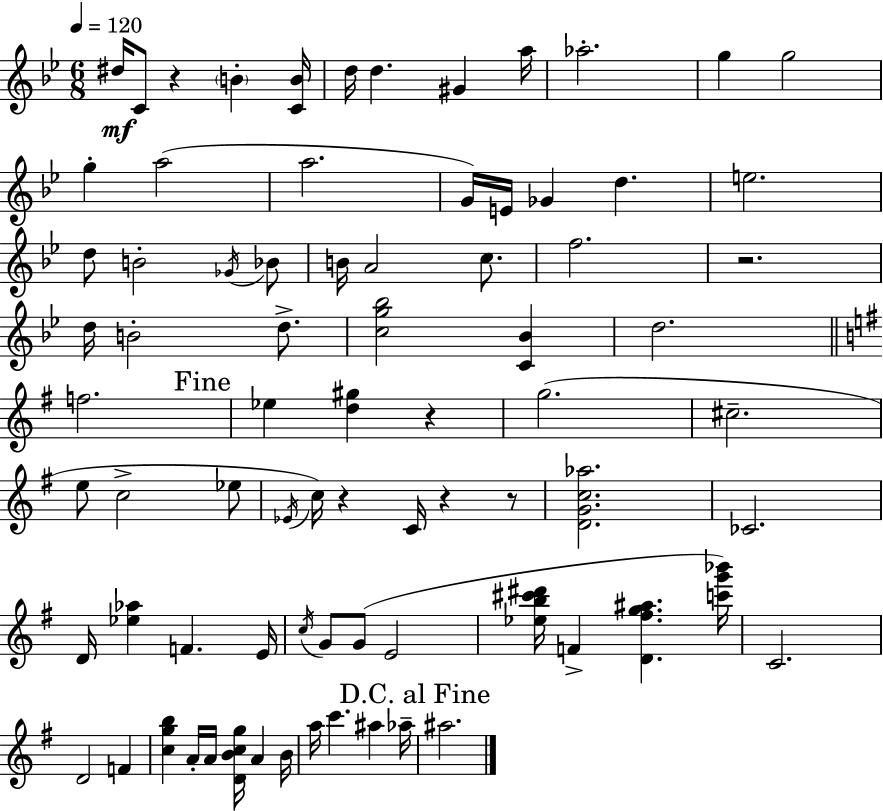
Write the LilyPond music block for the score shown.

{
  \clef treble
  \numericTimeSignature
  \time 6/8
  \key bes \major
  \tempo 4 = 120
  dis''16\mf c'8 r4 \parenthesize b'4-. <c' b'>16 | d''16 d''4. gis'4 a''16 | aes''2.-. | g''4 g''2 | \break g''4-. a''2( | a''2. | g'16) e'16 ges'4 d''4. | e''2. | \break d''8 b'2-. \acciaccatura { ges'16 } bes'8 | b'16 a'2 c''8. | f''2. | r2. | \break d''16 b'2-. d''8.-> | <c'' g'' bes''>2 <c' bes'>4 | d''2. | \bar "||" \break \key e \minor f''2. | \once \override Score.RehearsalMark.break-visibility = #begin-of-line-invisible \once \override Score.RehearsalMark.self-alignment-X = #RIGHT \mark "Fine" ees''4 <d'' gis''>4 r4 | g''2.( | cis''2.-- | \break e''8 c''2-> ees''8 | \acciaccatura { ees'16 }) c''16 r4 c'16 r4 r8 | <d' g' c'' aes''>2. | ces'2. | \break d'16 <ees'' aes''>4 f'4. e'16 | \acciaccatura { c''16 } g'8 g'8( e'2 | <ees'' b'' cis''' dis'''>16 f'4-> <d' fis'' g'' ais''>4. <c''' g''' bes'''>16) | c'2. | \break d'2 f'4 | <c'' g'' b''>4 a'16-. a'16 <d' b' c'' g''>16 a'4 b'16 | a''16 c'''4. ais''4 aes''16-- | ais''2. | \break \once \override Score.RehearsalMark.break-visibility = #begin-of-line-invisible \once \override Score.RehearsalMark.self-alignment-X = #RIGHT \mark "D.C. al Fine" \bar "|."
}